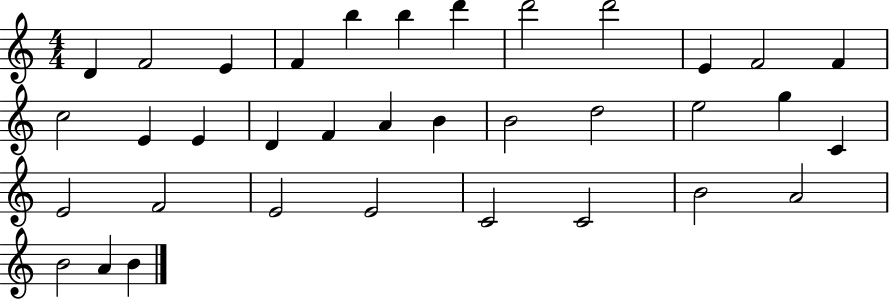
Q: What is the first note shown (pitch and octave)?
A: D4